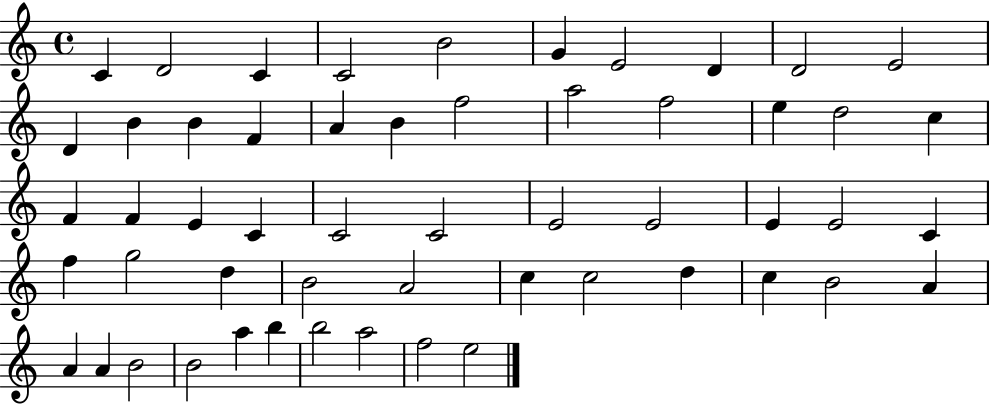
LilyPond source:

{
  \clef treble
  \time 4/4
  \defaultTimeSignature
  \key c \major
  c'4 d'2 c'4 | c'2 b'2 | g'4 e'2 d'4 | d'2 e'2 | \break d'4 b'4 b'4 f'4 | a'4 b'4 f''2 | a''2 f''2 | e''4 d''2 c''4 | \break f'4 f'4 e'4 c'4 | c'2 c'2 | e'2 e'2 | e'4 e'2 c'4 | \break f''4 g''2 d''4 | b'2 a'2 | c''4 c''2 d''4 | c''4 b'2 a'4 | \break a'4 a'4 b'2 | b'2 a''4 b''4 | b''2 a''2 | f''2 e''2 | \break \bar "|."
}